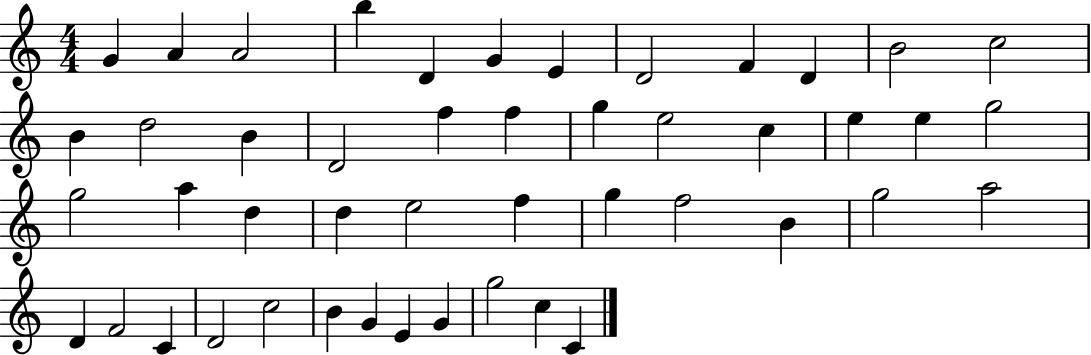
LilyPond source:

{
  \clef treble
  \numericTimeSignature
  \time 4/4
  \key c \major
  g'4 a'4 a'2 | b''4 d'4 g'4 e'4 | d'2 f'4 d'4 | b'2 c''2 | \break b'4 d''2 b'4 | d'2 f''4 f''4 | g''4 e''2 c''4 | e''4 e''4 g''2 | \break g''2 a''4 d''4 | d''4 e''2 f''4 | g''4 f''2 b'4 | g''2 a''2 | \break d'4 f'2 c'4 | d'2 c''2 | b'4 g'4 e'4 g'4 | g''2 c''4 c'4 | \break \bar "|."
}